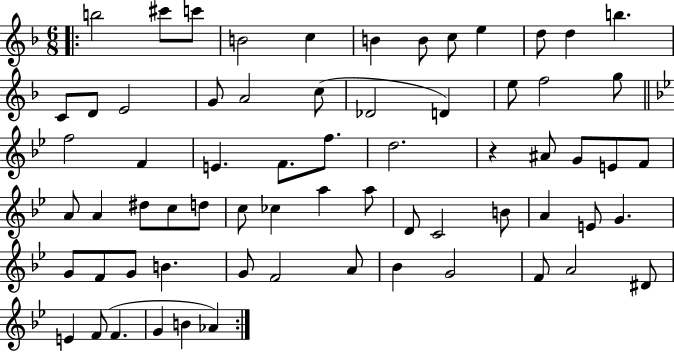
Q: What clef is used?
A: treble